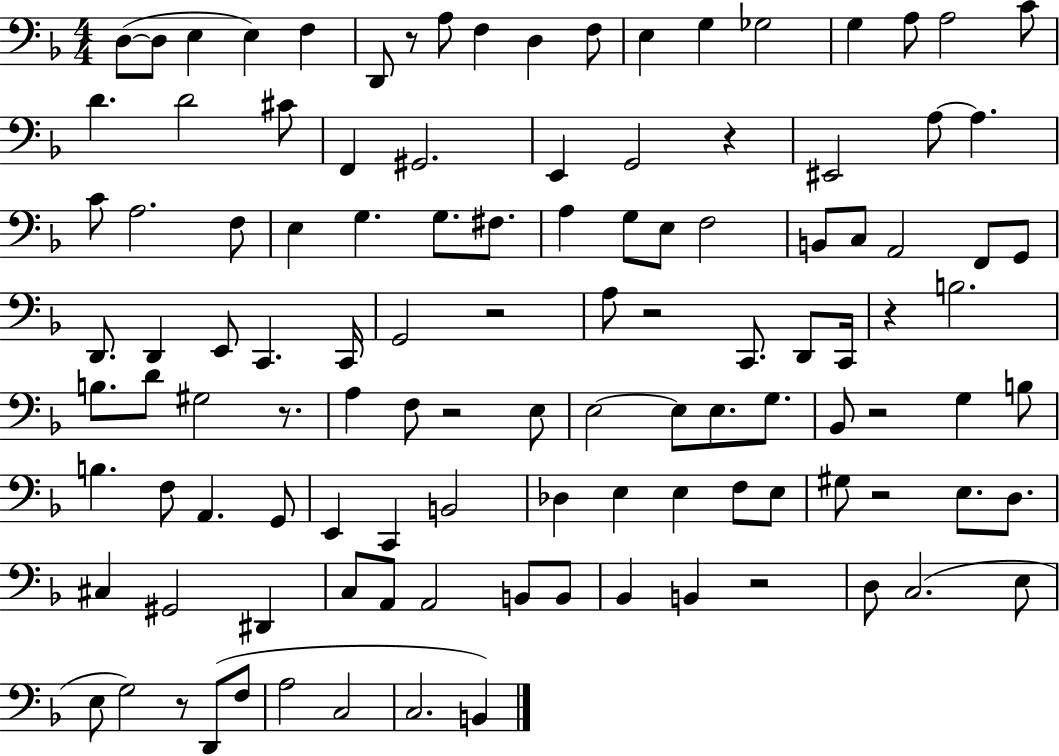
X:1
T:
M:4/4
L:1/8
K:F clef=bass
(D,- D, E,2 E,2) F,2 | D,, z A, F,2 D,2 F, | E,2 G,2 _G,4 | G,2 A, A,4 C |
D3 D4 ^C | F,,2 ^G,,6 | E,,2 G,,4 z2 | ^E,,4 A,- A,3 |
C A,6 F, | E,2 G,3 G,3/2 ^F,3/2 | A,2 G, E, F,4 | =B,, C, A,,4 F,, G,, |
D,,3/2 D,,2 E,, C,,3 C,,/2 | G,,4 z4 | A, z4 C,,3/2 D,, C,,/2 | z2 =B,6 |
=B,3/2 D ^G,4 z3/2 | A,2 F, z4 E, | E,4- E, E,3/2 G,3/2 | B,, z4 G,2 =B, |
=B,3 F, A,,3 G,, | E,,2 C,,2 =B,,4 | _D,2 E,2 E,2 F, E, | ^G, z4 E,3/2 D,3/2 |
^C,2 ^G,,4 ^D,,2 | C, A,, A,,4 =B,, =B,, | B,,2 =B,,2 z4 | D, (C,6 E, |
E, G,4) z (D,, F, | A,4 C,4 | C,6 =B,,2) |]